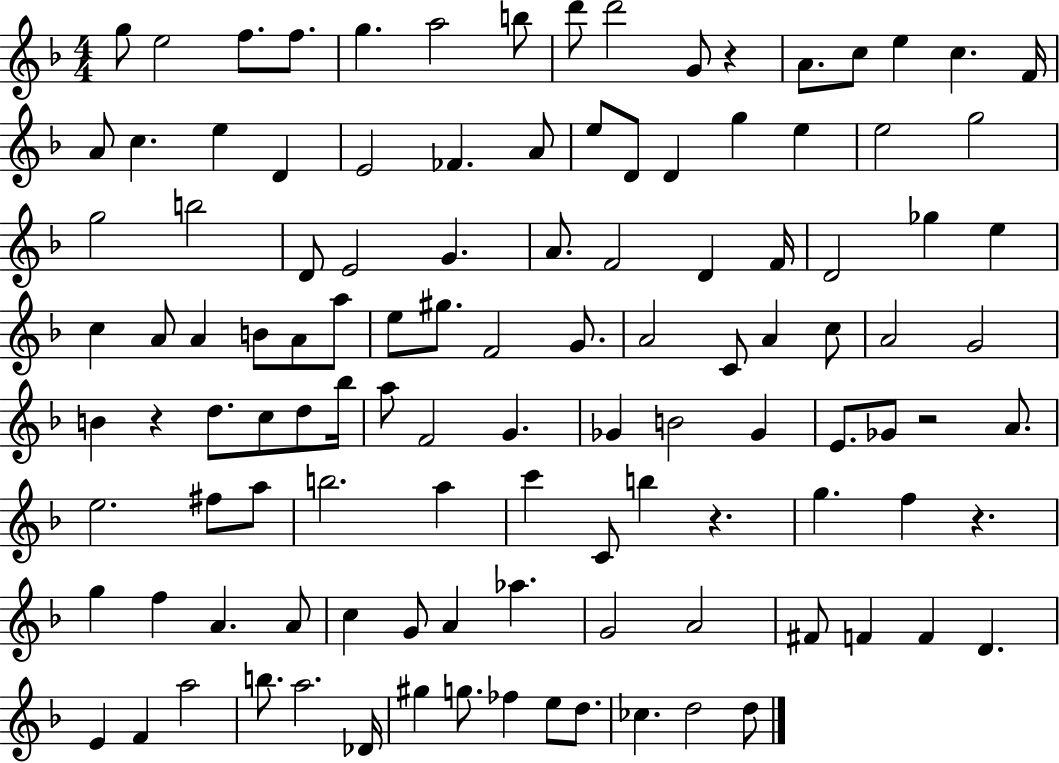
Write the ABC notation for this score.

X:1
T:
M:4/4
L:1/8
K:F
g e4 f3/2 f3/2 | g3 a4 =b | d' d'4 G z2 | A3/2 c e2 c3 F/2 |
A c3 e2 D2 | E4 _F3 A | e D D2 g2 e2 | e4 g4 |
g4 =b4 | D E4 G3 | A3/2 F4 D2 F/2 | D4 _g2 e2 |
c2 A A2 =B A a | e ^g3/2 F4 =G3/2 | A4 C A2 c | A4 G4 |
=B2 z2 d3/2 c d _b/2 | a F4 G3 | _G2 =B4 _G2 | E3/2 _G z4 A3/2 |
e6 ^f a | =b6 a2 | c'2 C =b2 z3 | g3 f2 z3 |
g2 f2 A3 A | c2 G A2 _a3 | G4 A4 | ^F =F2 =F2 D3 |
E2 F2 a4 | =b3/2 a6 _D/2 | ^g2 =g3/2 _f2 e d3/2 | _c3 d4 d |]